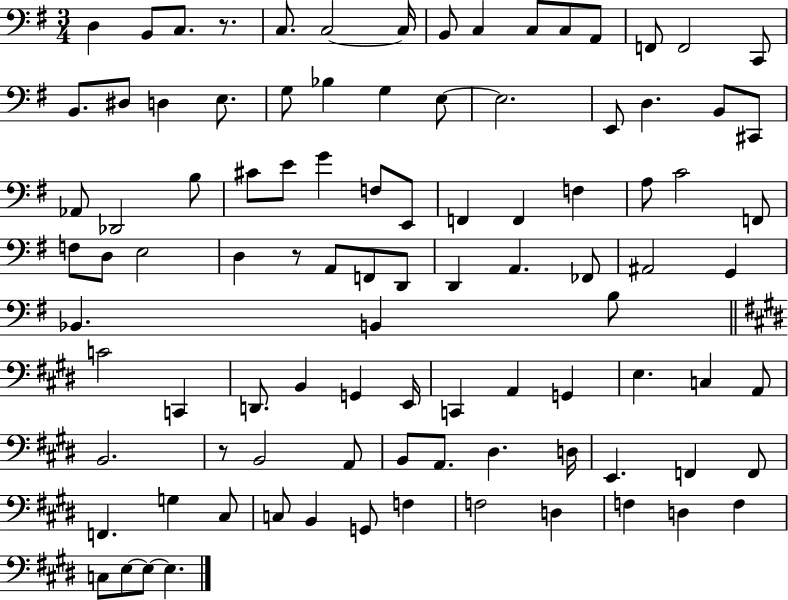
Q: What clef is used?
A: bass